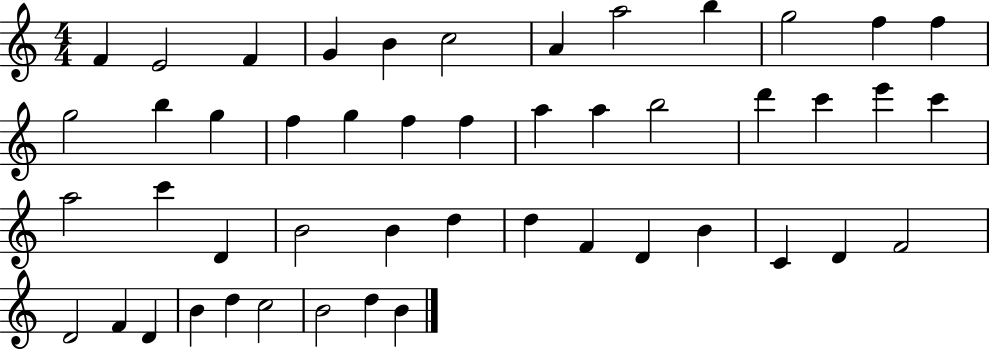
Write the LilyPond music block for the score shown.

{
  \clef treble
  \numericTimeSignature
  \time 4/4
  \key c \major
  f'4 e'2 f'4 | g'4 b'4 c''2 | a'4 a''2 b''4 | g''2 f''4 f''4 | \break g''2 b''4 g''4 | f''4 g''4 f''4 f''4 | a''4 a''4 b''2 | d'''4 c'''4 e'''4 c'''4 | \break a''2 c'''4 d'4 | b'2 b'4 d''4 | d''4 f'4 d'4 b'4 | c'4 d'4 f'2 | \break d'2 f'4 d'4 | b'4 d''4 c''2 | b'2 d''4 b'4 | \bar "|."
}